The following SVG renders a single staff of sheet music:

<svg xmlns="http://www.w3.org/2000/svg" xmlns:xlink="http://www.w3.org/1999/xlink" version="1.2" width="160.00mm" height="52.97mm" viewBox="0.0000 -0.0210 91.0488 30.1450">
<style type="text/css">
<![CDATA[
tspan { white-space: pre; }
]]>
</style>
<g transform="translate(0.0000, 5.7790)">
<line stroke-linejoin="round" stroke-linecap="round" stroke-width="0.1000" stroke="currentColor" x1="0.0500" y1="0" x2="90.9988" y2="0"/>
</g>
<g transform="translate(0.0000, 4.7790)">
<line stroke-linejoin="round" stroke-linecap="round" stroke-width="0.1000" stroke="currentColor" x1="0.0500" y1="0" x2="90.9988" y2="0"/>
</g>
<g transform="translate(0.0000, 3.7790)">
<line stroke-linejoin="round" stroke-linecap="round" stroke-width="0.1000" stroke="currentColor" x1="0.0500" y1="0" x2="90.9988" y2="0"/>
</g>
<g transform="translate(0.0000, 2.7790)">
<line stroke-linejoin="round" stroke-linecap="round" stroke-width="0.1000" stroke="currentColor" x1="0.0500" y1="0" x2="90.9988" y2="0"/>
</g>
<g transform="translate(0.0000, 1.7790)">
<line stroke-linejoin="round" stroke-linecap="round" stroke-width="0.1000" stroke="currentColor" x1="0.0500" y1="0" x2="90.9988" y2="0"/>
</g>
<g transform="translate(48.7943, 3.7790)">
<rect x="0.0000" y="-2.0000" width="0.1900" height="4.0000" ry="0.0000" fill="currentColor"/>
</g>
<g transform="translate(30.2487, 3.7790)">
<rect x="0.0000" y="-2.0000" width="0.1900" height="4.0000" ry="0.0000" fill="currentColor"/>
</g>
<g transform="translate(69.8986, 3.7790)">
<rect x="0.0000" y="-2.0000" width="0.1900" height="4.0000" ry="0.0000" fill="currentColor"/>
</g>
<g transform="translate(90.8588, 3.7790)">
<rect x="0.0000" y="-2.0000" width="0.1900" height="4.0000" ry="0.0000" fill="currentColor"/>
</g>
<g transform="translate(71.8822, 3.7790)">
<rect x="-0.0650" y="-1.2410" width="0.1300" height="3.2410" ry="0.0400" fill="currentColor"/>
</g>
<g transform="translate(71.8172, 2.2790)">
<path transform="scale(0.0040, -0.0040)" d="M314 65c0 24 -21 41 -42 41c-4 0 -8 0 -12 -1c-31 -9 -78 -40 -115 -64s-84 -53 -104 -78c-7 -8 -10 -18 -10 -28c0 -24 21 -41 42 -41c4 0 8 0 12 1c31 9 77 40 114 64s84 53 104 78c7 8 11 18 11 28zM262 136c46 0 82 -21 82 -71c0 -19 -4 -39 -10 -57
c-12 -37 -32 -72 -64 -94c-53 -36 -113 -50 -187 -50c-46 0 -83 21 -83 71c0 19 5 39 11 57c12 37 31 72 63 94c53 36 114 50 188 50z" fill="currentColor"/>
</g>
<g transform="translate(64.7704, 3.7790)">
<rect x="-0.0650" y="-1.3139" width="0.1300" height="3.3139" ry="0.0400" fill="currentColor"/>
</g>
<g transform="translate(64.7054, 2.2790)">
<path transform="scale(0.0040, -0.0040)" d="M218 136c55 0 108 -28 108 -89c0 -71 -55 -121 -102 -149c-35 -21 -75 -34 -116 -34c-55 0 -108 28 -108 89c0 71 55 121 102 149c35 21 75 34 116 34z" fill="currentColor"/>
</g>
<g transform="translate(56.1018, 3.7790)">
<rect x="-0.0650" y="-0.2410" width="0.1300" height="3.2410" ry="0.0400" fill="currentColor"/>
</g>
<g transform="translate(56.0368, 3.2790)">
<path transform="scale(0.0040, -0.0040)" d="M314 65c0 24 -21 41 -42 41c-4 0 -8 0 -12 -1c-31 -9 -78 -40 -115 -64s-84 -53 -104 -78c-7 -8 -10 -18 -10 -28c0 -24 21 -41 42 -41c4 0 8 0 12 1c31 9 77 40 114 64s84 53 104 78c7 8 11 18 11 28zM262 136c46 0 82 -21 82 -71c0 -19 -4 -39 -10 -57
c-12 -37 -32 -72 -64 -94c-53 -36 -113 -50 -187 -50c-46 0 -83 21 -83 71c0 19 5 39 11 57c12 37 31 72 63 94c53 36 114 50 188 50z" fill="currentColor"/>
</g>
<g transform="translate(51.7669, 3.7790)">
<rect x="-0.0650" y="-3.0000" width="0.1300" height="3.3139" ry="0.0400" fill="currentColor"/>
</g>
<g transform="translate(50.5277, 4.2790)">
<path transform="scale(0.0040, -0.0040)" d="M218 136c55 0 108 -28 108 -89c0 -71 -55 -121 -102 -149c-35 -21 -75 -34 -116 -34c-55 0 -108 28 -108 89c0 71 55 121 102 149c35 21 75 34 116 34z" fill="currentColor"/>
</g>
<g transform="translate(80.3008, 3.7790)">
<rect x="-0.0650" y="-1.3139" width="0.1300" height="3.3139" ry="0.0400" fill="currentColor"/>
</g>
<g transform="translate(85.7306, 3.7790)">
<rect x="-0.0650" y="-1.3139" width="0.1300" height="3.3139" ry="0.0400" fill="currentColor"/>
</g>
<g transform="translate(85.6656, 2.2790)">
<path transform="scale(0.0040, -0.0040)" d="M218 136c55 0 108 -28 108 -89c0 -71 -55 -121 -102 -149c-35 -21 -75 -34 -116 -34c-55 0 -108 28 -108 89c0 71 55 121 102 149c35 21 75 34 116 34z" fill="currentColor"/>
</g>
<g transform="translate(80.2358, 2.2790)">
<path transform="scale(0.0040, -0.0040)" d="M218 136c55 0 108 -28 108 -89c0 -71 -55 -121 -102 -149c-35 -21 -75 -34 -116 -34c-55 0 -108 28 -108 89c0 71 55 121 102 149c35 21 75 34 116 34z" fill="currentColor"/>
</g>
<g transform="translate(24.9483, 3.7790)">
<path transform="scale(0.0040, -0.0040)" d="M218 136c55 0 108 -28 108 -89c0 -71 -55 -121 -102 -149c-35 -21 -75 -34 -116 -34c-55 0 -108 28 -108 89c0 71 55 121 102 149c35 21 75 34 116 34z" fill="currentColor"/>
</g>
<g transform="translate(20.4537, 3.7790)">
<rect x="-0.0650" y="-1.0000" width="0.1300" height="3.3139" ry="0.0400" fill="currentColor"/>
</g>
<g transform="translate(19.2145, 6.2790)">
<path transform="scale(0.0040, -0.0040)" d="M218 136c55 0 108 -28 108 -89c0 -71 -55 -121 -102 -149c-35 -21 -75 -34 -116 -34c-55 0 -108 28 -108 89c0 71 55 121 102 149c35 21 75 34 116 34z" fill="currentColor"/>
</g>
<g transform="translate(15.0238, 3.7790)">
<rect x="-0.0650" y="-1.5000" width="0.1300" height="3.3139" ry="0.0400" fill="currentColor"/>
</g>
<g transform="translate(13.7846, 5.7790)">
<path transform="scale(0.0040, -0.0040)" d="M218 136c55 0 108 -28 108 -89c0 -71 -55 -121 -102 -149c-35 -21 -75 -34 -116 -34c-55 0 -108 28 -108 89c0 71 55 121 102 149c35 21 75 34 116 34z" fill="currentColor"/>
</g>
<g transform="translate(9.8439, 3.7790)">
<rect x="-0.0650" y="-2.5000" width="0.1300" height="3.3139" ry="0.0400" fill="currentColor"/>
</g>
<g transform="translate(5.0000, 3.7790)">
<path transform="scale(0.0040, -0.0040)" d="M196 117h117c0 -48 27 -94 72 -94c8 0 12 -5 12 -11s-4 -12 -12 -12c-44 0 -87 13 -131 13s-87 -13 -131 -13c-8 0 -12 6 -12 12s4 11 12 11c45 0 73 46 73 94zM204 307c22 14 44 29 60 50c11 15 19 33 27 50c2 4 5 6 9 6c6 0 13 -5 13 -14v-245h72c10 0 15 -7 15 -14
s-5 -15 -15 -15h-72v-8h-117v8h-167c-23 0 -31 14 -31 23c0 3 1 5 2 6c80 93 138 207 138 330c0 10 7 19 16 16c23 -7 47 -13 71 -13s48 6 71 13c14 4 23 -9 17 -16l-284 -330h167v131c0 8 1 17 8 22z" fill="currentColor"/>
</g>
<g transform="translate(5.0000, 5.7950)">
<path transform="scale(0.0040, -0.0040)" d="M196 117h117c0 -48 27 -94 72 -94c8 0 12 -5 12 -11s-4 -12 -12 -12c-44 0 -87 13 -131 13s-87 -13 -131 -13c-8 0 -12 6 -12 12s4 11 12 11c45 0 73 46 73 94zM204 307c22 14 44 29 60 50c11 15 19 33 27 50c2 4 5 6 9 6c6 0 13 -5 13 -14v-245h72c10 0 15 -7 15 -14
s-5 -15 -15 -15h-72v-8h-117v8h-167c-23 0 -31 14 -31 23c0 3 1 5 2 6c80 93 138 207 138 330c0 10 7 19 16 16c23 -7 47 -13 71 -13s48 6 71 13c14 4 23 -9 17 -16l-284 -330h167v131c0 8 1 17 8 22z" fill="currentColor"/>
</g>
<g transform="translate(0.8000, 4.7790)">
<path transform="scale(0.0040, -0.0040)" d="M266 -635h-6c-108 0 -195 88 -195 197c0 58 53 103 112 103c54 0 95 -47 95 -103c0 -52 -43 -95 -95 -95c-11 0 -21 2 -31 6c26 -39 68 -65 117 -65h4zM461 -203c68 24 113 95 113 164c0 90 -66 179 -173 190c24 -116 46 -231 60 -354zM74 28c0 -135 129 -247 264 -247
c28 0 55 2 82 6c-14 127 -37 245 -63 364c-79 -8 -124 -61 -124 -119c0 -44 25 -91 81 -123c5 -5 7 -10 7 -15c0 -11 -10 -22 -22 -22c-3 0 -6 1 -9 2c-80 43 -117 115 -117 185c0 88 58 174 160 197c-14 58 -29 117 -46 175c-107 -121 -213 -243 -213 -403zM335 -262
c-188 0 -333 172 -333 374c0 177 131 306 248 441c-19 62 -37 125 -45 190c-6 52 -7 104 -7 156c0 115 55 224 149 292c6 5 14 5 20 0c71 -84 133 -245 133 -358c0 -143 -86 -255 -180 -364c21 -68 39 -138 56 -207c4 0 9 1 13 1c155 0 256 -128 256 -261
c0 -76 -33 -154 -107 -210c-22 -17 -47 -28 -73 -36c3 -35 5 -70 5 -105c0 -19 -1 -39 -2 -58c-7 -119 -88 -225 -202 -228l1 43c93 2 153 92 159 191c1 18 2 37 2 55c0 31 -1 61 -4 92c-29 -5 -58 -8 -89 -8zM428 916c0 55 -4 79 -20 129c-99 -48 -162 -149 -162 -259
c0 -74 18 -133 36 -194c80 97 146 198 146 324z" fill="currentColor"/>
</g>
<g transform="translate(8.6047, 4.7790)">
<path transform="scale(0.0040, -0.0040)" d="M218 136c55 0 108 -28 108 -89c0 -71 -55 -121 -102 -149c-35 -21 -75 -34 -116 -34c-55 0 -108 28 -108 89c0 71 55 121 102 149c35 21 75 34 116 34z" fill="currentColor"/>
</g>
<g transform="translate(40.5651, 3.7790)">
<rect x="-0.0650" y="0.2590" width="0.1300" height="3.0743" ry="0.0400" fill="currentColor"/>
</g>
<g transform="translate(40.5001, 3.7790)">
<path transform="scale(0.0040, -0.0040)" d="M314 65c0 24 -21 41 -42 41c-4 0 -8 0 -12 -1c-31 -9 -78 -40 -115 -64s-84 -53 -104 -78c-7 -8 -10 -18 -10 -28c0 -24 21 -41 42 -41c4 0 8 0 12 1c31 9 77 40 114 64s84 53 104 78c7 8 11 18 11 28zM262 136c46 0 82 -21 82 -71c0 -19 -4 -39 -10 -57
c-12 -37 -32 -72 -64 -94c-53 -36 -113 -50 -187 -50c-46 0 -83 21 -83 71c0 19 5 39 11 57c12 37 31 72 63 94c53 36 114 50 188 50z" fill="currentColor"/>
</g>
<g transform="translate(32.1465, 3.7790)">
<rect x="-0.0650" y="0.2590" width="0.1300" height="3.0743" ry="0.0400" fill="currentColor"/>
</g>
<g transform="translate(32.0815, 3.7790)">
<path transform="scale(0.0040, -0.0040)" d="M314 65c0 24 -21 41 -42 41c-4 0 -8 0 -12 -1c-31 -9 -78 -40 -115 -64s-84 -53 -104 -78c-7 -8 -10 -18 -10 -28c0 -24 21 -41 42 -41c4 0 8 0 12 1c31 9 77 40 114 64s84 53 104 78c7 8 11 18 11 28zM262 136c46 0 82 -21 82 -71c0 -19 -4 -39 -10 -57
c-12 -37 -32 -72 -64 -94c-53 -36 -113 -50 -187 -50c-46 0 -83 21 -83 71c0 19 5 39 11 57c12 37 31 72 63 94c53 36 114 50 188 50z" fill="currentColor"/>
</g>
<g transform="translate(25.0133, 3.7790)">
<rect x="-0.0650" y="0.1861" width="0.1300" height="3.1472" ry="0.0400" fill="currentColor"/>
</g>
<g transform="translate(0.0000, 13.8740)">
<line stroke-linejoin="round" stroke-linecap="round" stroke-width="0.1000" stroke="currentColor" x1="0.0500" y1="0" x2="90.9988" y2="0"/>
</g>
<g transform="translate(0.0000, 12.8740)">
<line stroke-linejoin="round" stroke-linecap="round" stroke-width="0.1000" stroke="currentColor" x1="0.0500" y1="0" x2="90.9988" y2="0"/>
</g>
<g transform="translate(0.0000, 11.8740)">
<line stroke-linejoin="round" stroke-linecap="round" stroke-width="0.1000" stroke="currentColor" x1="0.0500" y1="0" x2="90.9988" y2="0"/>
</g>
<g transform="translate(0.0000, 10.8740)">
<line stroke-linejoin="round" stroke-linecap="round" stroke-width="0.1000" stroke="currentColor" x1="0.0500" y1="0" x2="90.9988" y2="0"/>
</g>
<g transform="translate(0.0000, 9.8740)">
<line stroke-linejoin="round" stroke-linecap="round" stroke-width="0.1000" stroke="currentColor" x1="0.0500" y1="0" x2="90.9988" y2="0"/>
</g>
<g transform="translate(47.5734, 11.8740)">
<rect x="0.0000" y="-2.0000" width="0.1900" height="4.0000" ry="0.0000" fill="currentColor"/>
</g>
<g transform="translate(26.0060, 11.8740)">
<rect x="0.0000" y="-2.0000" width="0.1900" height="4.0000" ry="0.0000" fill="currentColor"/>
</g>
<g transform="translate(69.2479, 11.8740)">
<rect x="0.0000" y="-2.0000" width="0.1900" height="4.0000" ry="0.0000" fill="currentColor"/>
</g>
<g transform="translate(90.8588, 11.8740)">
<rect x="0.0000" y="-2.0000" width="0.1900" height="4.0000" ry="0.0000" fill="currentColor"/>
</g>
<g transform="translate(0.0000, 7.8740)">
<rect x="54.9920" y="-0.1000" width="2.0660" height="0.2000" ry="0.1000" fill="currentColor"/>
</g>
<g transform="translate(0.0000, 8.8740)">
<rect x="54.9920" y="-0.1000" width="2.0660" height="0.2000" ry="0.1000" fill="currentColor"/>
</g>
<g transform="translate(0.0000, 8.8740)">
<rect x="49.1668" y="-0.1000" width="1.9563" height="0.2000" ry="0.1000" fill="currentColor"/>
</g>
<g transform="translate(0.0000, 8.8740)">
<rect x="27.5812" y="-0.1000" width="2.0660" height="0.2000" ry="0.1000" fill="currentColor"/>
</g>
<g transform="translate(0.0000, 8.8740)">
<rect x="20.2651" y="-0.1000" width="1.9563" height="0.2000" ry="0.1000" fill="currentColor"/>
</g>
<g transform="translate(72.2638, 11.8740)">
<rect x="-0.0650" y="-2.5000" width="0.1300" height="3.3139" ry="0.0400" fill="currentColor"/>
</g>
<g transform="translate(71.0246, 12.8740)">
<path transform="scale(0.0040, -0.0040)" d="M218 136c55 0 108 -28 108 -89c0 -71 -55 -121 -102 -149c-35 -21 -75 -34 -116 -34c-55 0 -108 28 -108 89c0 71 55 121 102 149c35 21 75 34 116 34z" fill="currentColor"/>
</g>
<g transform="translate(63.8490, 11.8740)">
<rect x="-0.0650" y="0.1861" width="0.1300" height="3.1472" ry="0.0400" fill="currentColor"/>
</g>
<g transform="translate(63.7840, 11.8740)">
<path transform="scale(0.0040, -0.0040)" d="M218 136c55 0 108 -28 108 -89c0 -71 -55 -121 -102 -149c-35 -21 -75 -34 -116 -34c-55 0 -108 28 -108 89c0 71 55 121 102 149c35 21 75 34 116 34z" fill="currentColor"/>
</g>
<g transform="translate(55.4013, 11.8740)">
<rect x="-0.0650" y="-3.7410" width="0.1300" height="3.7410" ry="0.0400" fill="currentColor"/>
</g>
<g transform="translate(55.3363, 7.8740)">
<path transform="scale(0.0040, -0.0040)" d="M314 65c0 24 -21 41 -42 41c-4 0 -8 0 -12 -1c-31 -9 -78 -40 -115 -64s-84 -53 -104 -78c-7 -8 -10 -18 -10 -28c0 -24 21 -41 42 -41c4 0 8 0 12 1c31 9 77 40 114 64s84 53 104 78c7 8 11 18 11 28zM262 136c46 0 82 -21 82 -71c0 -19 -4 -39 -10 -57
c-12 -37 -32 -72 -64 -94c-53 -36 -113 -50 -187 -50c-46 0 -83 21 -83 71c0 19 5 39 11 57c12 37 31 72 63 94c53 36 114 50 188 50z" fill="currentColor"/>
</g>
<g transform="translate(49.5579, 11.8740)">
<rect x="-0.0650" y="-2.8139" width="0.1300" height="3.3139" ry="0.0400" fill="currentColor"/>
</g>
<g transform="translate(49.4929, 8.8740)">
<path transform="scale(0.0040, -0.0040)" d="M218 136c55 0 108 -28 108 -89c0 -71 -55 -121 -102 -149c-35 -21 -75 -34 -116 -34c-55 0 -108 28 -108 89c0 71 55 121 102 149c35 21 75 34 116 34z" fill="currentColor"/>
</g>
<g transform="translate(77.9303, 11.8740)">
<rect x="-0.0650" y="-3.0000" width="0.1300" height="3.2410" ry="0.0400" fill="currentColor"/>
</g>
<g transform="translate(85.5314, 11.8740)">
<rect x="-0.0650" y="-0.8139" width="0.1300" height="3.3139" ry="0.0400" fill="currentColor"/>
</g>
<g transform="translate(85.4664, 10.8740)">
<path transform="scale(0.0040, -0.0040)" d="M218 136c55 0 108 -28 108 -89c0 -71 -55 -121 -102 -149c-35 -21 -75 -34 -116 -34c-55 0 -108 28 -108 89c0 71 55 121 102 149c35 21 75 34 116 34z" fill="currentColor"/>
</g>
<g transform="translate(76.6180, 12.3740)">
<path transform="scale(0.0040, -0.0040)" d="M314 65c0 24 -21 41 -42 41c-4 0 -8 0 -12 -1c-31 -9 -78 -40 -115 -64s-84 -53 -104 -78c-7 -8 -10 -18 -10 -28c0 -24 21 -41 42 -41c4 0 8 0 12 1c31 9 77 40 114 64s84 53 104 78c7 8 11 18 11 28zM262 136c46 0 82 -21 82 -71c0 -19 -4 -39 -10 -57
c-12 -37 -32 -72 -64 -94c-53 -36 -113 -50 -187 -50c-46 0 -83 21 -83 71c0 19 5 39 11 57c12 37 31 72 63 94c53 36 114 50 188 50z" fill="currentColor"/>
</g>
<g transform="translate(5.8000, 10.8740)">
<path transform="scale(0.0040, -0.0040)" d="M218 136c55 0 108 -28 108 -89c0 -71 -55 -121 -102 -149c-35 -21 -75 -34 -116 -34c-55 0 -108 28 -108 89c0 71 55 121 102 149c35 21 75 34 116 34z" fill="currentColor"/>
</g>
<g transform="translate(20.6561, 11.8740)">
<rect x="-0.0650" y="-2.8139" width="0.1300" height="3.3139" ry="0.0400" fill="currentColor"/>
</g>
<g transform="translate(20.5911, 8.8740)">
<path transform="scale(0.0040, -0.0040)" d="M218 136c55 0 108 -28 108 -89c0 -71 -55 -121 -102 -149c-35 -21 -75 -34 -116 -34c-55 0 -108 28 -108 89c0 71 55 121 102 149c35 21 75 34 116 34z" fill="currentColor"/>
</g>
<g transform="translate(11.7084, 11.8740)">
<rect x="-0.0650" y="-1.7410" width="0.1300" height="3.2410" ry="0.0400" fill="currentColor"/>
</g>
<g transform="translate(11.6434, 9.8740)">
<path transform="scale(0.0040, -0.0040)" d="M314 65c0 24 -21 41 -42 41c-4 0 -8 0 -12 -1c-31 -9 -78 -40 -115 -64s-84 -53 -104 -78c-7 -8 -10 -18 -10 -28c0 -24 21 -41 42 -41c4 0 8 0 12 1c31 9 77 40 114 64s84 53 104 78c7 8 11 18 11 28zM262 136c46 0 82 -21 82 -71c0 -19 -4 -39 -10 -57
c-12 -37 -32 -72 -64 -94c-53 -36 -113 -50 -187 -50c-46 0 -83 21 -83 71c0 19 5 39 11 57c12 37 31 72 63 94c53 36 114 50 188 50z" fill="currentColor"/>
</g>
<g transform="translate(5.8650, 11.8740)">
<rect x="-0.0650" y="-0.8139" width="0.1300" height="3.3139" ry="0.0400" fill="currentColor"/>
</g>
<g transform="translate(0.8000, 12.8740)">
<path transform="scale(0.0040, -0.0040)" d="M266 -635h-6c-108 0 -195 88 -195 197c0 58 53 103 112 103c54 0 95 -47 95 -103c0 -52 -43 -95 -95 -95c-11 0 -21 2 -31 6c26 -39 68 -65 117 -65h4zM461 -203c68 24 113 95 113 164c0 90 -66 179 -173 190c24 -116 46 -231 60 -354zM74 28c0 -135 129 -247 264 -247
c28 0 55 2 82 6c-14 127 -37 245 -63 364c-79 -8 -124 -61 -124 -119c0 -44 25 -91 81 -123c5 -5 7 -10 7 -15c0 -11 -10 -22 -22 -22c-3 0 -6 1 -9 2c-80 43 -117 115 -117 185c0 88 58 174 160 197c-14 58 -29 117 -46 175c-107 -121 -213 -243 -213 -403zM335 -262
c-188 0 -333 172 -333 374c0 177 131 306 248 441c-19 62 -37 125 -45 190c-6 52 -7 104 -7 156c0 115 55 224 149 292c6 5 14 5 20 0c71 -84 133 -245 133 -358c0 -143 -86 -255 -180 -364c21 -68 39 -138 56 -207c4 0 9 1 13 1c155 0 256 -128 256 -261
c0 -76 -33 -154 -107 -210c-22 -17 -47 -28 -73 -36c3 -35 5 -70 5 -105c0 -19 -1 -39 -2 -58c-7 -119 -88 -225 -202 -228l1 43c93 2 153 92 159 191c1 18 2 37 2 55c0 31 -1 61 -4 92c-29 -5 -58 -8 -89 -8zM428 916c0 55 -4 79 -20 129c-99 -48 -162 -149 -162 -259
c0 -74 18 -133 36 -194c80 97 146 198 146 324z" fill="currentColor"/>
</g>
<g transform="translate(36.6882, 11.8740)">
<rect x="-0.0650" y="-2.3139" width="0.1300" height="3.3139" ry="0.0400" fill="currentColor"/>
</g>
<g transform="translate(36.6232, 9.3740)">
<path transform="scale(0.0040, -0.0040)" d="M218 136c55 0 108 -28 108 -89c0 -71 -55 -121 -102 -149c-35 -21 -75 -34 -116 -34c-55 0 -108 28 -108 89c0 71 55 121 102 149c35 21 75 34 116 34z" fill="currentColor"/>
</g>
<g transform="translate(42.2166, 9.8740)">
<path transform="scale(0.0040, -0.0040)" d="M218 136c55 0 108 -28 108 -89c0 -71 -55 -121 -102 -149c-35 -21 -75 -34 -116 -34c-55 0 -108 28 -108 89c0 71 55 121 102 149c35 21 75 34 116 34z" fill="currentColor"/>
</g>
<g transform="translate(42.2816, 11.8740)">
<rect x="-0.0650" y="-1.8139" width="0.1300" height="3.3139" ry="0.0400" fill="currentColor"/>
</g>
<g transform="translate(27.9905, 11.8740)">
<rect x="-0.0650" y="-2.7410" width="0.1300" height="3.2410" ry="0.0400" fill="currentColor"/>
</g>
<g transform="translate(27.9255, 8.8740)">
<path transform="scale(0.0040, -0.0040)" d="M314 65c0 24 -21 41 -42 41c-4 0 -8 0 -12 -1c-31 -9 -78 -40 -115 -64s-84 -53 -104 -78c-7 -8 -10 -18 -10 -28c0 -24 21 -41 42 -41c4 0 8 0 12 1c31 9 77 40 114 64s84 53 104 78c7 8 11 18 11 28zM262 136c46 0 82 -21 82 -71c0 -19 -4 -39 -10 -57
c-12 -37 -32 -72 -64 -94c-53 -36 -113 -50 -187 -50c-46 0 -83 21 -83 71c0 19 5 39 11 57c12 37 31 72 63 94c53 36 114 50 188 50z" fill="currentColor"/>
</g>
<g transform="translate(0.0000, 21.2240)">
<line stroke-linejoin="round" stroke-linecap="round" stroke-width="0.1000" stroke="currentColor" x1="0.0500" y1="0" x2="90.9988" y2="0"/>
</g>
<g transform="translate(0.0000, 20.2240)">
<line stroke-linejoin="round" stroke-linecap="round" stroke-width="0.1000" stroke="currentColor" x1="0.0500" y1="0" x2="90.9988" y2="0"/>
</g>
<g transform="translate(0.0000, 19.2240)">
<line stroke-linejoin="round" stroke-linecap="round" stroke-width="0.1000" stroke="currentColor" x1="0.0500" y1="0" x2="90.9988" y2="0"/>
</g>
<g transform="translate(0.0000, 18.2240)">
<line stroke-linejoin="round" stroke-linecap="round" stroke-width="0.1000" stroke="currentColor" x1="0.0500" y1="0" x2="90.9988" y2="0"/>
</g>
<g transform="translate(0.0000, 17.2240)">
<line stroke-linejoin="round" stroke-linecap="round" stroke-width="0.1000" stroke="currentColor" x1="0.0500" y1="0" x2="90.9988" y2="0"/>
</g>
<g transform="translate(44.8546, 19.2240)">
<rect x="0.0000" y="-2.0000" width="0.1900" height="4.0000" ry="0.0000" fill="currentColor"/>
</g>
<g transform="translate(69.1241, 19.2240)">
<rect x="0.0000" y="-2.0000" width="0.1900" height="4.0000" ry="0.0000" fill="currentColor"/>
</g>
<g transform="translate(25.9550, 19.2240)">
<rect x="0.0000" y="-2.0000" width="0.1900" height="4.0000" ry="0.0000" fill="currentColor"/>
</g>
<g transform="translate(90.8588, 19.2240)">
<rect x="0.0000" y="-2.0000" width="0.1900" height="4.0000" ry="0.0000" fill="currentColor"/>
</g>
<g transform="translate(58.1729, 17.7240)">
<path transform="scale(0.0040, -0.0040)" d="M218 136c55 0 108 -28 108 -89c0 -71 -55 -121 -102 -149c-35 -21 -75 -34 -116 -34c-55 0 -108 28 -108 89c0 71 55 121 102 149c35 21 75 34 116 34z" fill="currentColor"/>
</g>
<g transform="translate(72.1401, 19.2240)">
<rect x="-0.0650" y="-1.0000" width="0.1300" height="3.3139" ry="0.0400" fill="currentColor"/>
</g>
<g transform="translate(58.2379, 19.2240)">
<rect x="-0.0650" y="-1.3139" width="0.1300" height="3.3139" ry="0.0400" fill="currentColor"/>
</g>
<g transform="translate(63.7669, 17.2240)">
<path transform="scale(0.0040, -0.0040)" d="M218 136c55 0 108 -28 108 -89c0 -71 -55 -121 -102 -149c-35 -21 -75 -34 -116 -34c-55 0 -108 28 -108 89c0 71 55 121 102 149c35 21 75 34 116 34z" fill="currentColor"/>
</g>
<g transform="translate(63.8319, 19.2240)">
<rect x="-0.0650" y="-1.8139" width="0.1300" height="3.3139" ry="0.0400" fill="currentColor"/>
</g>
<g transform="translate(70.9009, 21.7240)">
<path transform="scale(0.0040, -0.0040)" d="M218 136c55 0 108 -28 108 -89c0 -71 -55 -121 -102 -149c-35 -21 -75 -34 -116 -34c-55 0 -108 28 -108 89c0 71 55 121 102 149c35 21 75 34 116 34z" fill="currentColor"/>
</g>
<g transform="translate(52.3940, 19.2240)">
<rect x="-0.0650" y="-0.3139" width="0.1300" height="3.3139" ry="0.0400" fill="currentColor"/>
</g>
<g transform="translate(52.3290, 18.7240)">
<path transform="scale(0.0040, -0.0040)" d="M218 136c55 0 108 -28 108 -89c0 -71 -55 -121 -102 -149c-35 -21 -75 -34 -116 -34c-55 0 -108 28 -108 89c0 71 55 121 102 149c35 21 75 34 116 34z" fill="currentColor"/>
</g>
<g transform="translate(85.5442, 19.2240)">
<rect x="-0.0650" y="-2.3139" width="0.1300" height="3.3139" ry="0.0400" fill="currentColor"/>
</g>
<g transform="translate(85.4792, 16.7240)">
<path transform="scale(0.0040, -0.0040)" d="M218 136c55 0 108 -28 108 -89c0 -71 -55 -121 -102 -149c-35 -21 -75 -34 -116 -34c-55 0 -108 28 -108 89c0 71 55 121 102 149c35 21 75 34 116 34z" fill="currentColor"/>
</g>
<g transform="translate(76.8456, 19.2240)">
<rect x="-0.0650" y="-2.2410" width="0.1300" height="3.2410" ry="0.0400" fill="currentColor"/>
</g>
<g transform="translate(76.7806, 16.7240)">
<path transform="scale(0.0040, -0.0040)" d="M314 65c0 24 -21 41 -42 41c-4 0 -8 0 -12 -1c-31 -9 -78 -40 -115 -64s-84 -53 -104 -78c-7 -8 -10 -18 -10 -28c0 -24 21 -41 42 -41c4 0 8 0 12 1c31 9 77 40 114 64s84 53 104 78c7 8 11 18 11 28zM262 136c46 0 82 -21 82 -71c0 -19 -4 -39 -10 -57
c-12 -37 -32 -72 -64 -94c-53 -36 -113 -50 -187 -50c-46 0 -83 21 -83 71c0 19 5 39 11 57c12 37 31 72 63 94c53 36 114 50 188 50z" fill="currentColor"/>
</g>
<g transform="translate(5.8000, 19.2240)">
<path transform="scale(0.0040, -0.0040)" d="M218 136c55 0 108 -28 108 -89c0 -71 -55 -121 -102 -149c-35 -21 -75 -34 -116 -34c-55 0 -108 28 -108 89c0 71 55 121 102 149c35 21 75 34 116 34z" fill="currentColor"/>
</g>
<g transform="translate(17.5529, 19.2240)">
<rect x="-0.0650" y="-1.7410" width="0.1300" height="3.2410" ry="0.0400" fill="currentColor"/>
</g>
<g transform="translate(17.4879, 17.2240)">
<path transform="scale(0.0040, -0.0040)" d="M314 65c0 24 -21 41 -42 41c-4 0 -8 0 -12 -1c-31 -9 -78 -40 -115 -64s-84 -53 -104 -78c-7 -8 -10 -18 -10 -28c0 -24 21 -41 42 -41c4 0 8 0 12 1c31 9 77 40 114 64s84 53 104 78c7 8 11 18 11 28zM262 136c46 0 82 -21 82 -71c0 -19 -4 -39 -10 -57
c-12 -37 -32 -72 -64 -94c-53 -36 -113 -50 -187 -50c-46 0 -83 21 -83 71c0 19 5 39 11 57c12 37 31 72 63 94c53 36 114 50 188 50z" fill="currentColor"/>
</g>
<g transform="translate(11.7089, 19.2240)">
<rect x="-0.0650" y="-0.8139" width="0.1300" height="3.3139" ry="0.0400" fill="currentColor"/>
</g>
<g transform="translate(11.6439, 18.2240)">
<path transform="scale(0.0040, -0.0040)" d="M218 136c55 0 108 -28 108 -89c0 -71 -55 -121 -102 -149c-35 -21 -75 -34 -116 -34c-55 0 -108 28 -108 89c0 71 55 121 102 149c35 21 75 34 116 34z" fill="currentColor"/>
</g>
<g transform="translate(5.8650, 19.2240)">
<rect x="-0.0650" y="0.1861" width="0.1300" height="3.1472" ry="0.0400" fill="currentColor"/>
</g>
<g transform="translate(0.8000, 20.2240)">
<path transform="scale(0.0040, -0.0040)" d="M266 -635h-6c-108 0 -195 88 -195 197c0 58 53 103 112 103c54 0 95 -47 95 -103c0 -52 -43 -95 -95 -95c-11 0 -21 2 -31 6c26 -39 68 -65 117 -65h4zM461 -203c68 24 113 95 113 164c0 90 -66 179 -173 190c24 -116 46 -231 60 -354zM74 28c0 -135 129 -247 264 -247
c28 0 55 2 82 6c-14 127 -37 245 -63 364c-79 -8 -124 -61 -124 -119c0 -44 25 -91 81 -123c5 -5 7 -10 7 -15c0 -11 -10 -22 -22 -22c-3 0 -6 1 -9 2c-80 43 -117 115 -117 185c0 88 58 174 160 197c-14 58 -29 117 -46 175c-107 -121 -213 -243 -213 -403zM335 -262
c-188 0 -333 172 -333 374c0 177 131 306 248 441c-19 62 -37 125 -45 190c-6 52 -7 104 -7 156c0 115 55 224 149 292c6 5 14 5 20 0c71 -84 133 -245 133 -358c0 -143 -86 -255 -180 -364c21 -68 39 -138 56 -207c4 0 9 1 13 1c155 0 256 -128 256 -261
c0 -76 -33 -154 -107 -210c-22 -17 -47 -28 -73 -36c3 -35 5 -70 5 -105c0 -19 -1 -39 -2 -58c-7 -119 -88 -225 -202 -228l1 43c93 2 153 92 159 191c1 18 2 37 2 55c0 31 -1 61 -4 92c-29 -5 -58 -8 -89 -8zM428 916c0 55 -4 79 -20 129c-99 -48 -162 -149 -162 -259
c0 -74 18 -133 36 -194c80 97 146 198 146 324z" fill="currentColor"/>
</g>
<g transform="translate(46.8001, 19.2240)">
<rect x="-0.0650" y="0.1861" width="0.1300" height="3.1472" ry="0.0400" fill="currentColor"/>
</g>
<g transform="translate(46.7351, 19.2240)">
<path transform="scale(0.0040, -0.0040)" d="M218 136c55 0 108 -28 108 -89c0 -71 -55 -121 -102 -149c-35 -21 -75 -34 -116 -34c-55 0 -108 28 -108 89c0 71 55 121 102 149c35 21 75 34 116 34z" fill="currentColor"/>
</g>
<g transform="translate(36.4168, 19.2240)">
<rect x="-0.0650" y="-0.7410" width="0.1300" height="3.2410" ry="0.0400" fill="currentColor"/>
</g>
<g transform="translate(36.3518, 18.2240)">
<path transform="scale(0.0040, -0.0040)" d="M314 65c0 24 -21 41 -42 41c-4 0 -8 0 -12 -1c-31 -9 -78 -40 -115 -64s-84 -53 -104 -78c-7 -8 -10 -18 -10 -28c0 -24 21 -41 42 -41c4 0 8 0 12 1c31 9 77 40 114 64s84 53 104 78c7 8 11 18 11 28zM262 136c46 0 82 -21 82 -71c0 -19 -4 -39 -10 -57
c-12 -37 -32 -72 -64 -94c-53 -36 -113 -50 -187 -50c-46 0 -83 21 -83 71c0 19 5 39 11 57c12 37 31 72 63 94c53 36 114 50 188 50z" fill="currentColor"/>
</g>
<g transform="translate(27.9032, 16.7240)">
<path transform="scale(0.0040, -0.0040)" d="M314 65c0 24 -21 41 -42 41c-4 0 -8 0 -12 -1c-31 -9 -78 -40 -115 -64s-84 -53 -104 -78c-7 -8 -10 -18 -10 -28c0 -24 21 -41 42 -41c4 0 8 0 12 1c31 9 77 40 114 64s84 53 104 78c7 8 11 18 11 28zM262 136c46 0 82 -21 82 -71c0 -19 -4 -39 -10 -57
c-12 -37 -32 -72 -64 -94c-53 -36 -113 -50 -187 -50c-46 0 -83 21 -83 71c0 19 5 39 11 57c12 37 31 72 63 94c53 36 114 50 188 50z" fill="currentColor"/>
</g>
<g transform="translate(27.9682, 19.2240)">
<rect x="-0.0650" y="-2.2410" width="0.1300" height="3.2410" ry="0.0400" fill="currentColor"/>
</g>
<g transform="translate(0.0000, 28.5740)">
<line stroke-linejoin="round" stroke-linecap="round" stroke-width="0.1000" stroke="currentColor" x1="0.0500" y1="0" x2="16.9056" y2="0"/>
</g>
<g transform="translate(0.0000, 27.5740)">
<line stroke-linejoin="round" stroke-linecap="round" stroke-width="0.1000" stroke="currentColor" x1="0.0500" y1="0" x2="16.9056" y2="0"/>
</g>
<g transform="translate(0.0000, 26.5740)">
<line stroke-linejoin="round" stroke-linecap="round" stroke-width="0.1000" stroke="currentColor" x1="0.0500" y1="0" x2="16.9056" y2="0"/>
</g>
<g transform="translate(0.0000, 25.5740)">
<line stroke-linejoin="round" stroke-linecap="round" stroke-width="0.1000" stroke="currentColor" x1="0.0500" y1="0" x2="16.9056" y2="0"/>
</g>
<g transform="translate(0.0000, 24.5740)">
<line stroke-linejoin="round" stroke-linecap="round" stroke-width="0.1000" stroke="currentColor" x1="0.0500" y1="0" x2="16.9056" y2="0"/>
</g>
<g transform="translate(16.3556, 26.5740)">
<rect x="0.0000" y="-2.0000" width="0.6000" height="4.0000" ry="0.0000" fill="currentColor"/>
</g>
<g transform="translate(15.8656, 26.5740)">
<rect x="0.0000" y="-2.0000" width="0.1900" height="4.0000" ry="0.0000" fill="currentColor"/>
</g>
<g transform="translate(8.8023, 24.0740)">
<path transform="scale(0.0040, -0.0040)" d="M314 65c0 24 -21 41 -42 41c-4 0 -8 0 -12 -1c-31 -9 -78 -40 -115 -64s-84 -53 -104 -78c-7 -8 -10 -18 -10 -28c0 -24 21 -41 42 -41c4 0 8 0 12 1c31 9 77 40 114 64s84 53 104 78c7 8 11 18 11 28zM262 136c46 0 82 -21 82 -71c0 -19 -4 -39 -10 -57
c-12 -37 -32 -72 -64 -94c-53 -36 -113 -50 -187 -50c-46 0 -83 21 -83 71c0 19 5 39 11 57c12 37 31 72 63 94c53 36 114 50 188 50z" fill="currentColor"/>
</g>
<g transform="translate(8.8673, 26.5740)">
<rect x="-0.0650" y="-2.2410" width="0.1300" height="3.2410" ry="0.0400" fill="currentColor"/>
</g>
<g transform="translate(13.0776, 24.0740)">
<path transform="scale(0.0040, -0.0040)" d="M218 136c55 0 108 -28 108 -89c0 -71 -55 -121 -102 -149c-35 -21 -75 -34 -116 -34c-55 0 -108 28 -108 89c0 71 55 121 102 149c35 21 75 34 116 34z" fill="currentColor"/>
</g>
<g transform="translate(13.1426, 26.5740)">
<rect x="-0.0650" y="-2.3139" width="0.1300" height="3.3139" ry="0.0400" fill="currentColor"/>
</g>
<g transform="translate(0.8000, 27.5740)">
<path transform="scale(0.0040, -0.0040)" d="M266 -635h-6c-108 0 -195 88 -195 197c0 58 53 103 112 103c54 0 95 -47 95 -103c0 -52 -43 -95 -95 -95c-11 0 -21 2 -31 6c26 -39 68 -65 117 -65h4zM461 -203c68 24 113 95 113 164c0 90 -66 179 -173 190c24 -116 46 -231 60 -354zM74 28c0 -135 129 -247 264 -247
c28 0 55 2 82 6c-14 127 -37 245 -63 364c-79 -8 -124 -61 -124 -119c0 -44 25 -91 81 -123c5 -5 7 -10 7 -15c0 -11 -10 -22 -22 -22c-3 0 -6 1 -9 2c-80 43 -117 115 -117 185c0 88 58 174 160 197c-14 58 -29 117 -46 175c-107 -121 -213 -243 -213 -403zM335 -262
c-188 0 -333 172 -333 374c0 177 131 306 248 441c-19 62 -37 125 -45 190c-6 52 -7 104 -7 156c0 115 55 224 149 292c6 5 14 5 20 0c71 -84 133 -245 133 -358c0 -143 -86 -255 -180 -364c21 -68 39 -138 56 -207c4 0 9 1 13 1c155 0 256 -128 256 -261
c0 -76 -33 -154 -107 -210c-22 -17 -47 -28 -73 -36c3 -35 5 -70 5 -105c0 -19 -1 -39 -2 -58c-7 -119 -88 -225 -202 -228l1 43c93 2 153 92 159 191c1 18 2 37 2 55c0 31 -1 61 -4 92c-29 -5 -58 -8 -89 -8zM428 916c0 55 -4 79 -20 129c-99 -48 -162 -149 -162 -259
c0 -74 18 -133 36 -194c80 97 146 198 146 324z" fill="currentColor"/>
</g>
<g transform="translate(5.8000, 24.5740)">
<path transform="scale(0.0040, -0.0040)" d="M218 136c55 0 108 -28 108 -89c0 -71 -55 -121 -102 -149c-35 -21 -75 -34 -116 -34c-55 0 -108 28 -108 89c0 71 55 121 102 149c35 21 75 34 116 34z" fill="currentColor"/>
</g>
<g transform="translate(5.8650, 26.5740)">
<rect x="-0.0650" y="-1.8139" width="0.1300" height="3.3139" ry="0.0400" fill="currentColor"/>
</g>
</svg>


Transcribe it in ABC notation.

X:1
T:
M:4/4
L:1/8
K:C
G2 E2 D2 B2 | B4 B4 | A2 c4 e2 | e4 e2 e2 |
d2 f4 a2 | a4 g2 f2 | a2 c'4 B2 | G2 A4 d2 |
B2 d2 f4 | g4 d4 | B2 c2 e2 f2 | D2 g4 g2 |
f2 g4 g2 |]